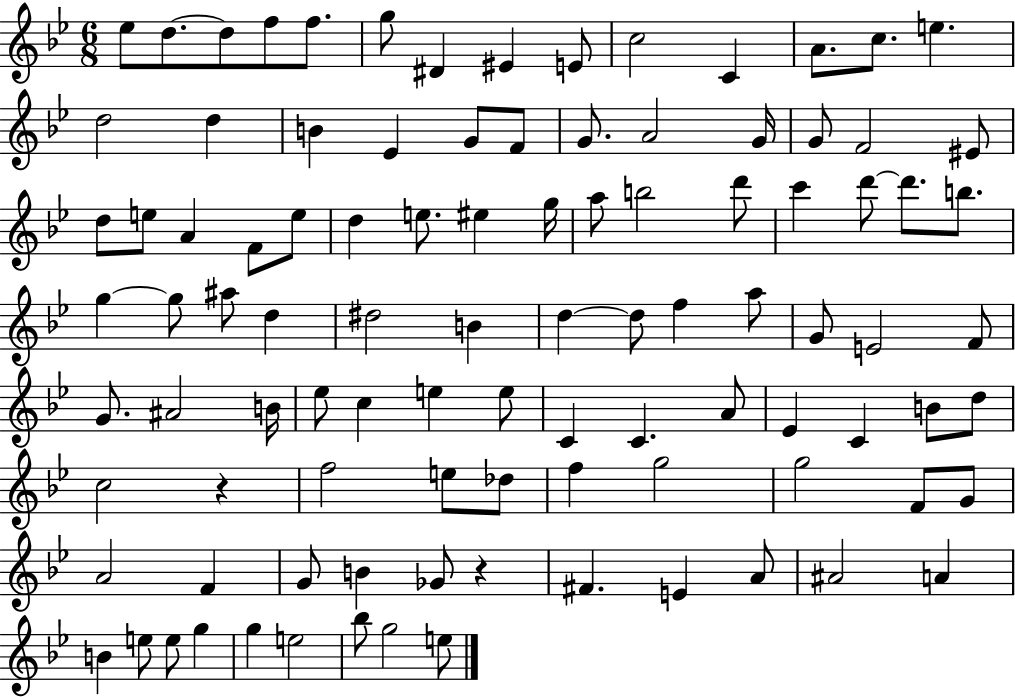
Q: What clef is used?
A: treble